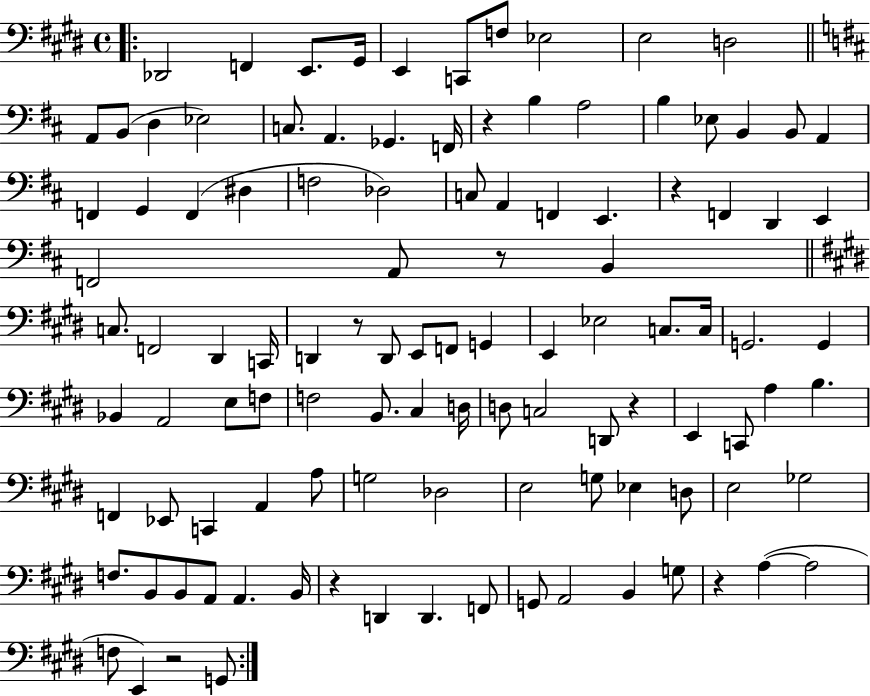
Db2/h F2/q E2/e. G#2/s E2/q C2/e F3/e Eb3/h E3/h D3/h A2/e B2/e D3/q Eb3/h C3/e. A2/q. Gb2/q. F2/s R/q B3/q A3/h B3/q Eb3/e B2/q B2/e A2/q F2/q G2/q F2/q D#3/q F3/h Db3/h C3/e A2/q F2/q E2/q. R/q F2/q D2/q E2/q F2/h A2/e R/e B2/q C3/e. F2/h D#2/q C2/s D2/q R/e D2/e E2/e F2/e G2/q E2/q Eb3/h C3/e. C3/s G2/h. G2/q Bb2/q A2/h E3/e F3/e F3/h B2/e. C#3/q D3/s D3/e C3/h D2/e R/q E2/q C2/e A3/q B3/q. F2/q Eb2/e C2/q A2/q A3/e G3/h Db3/h E3/h G3/e Eb3/q D3/e E3/h Gb3/h F3/e. B2/e B2/e A2/e A2/q. B2/s R/q D2/q D2/q. F2/e G2/e A2/h B2/q G3/e R/q A3/q A3/h F3/e E2/q R/h G2/e